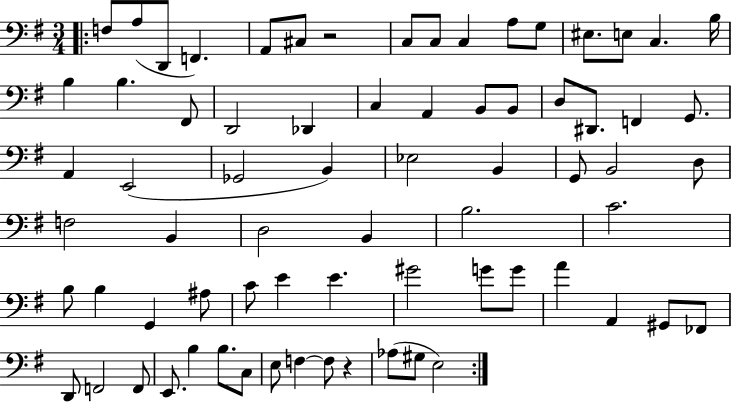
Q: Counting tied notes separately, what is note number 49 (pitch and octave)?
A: E4